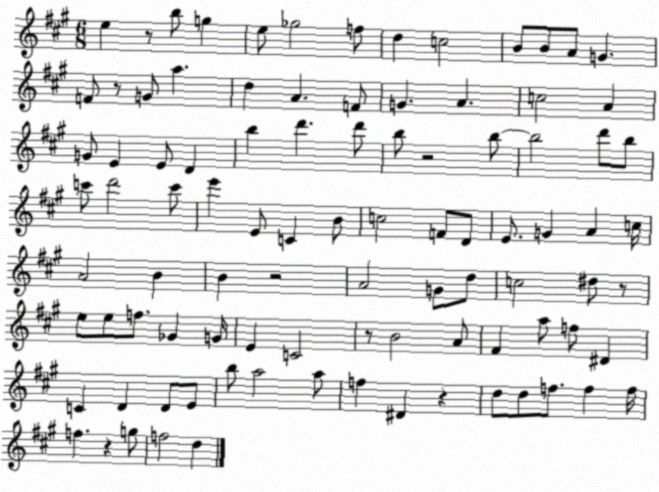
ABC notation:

X:1
T:
M:6/8
L:1/8
K:A
e2 z b =g2 | e _g4 =f | d2 =c4 | B B A =G3 |
=F z =G a3 | d2 A3 =F | =G3 A3 | =c4 A2 |
=G E2 E D2 | b2 d'3 d' | b z4 b- | b4 d' b |
=c' d'4 =c' | e'2 E =C2 B | =c4 =F D | E3/2 =G2 A2 =c/2 |
A4 B2 | B2 z4 | A4 =G d | =c4 ^d z |
e e =f3/2 _G2 =G/2 | E2 =C4 | z B4 A | F2 a =f ^D2 |
=C2 D2 D E | b a4 a | =f2 ^D2 z2 | d d =f3/2 =f2 =f/2 |
=f3 z2 =g | =f4 d2 |]